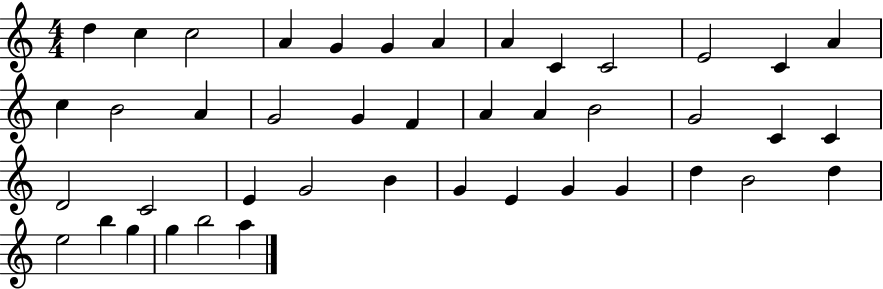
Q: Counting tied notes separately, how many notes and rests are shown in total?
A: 43